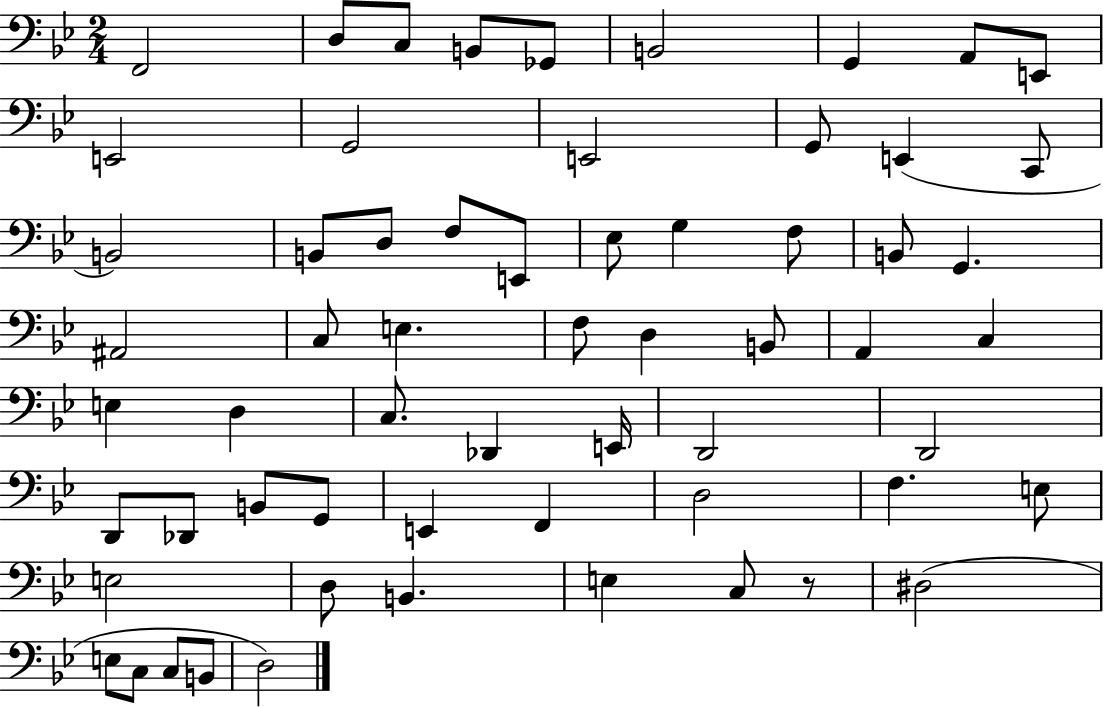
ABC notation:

X:1
T:
M:2/4
L:1/8
K:Bb clef=bass
F,,4 | D, C, =B,, _G,, | =B,,4 | G,,2 A,, =E,, |
=E,,4 | G,,4 | =E,,4 | G,, (=E,,2 C,, |
=B,,4) | =B,, D, F, =E,, | E, G,2 F, | =B,, G,,3 |
^A,,4 | C, =E,3 | F, D,2 =B,, | A,,2 C,2 |
=E,2 D,2 | C,3/2 _D,,2 =E,,/2 | D,,4 | D,,4 |
D,, _D,, =B,, G,, | =E,,2 F,,2 | D,4 | F,3 =E, |
=E,4 | D, =B,,3 | =E,2 C, z | (^D,4 |
=E, C, C, =B,, | D,4) |]